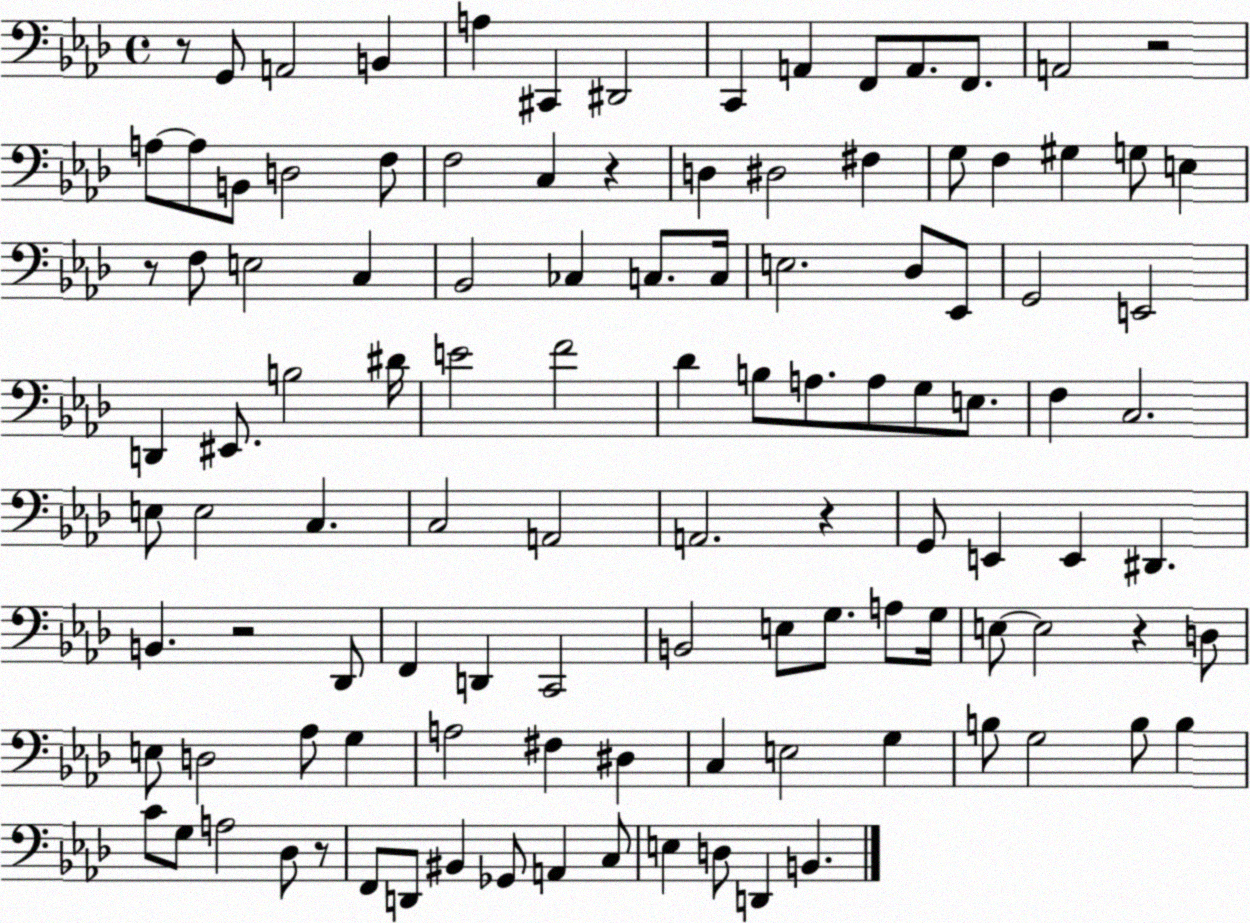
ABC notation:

X:1
T:
M:C
L:1/8
K:Ab clef=bass
z G,, =A,,4 =B,,2 | =A,2 ^C,,2 ^D,,4 | C,,2 =A,,2 F,, =A,,3/2 F,,3/2 | =A,,4 z4 |
=A,- =A, =B,, =D,4 F, | F,4 C,2 z2 | =D,2 ^D,4 ^F,2 | G, F,2 ^G,2 =G, =E,2 |
z F, =E,4 C,2 | B,,4 _C,2 =C,3/2 =C,/2 | =E,6 D, _E,, | G,,4 =E,,4 |
=D,,2 ^E,,3/2 =B,4 ^D/2 | =E4 F4 | D2 =B, =A,3/2 =A, G, =E,3/2 | F,2 C,6 |
=E, =E,4 C,3 | C,4 =A,,4 | =A,,6 z2 | G,, =E,,2 =E,,2 ^D,,3 |
=B,,3 z4 D,, | F,,2 =D,,2 C,,4 | =B,,4 =E, G,3/2 =A, G,/2 | =E,- =E,4 z2 =D, |
=E, =D,4 A, G,2 | =A,4 ^F,2 ^D,2 | C,2 =E,4 G,2 | =B, G,4 =B, =B,2 |
C G, =A,4 D, z | F,, =D,, ^B,,2 _G,, =A,,2 C, | =E,2 =D, =D,,2 =B,,3 |]